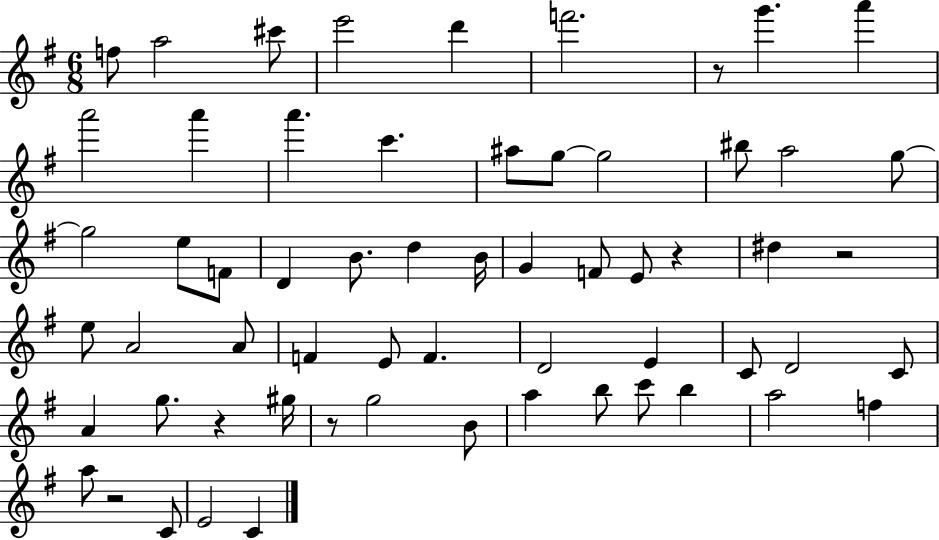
{
  \clef treble
  \numericTimeSignature
  \time 6/8
  \key g \major
  f''8 a''2 cis'''8 | e'''2 d'''4 | f'''2. | r8 g'''4. a'''4 | \break a'''2 a'''4 | a'''4. c'''4. | ais''8 g''8~ g''2 | bis''8 a''2 g''8~ | \break g''2 e''8 f'8 | d'4 b'8. d''4 b'16 | g'4 f'8 e'8 r4 | dis''4 r2 | \break e''8 a'2 a'8 | f'4 e'8 f'4. | d'2 e'4 | c'8 d'2 c'8 | \break a'4 g''8. r4 gis''16 | r8 g''2 b'8 | a''4 b''8 c'''8 b''4 | a''2 f''4 | \break a''8 r2 c'8 | e'2 c'4 | \bar "|."
}